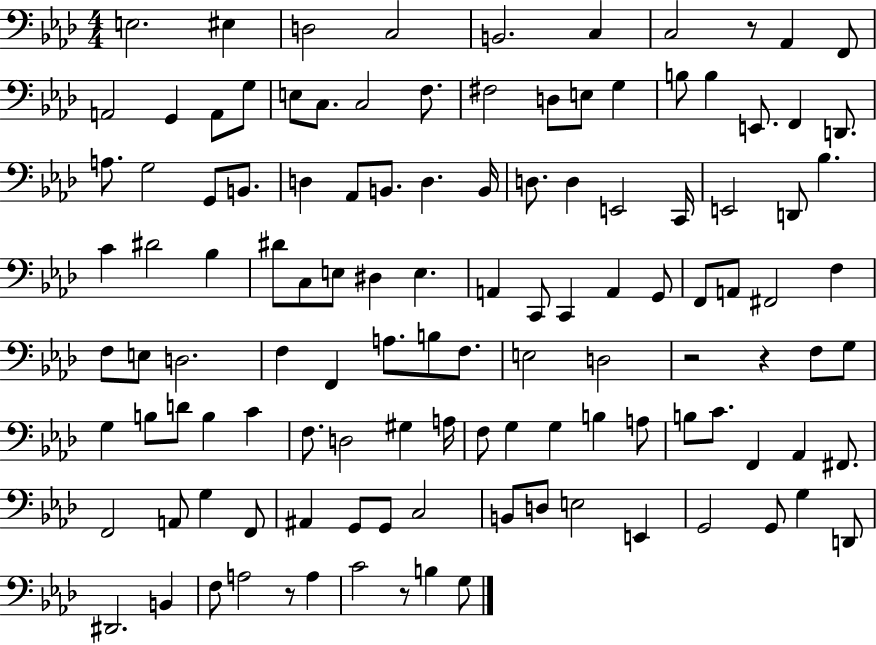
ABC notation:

X:1
T:
M:4/4
L:1/8
K:Ab clef=bass
=E,6 ^E,2 | =D,4 C,4 | =B,,6 C,2 | C,4 z A,,2 F,, |
=A,,4 G,,2 =A,, G, | =E, C,3/2 C,4 F,3/2 | ^F,4 =D, =E, G,2 | =B, =B,2 =E,,3/2 F,,2 =D,,3/2 |
=A,3/2 G,4 G,, =B,,3/2 | =D,2 A,, =B,,3/2 =D,3 =B,,/2 | =D,3/2 =D,2 =E,,4 C,,/2 | =E,,4 =D,, B,3 |
C2 ^D4 B,2 | ^D C, =E, ^D,2 =E,3 | =A,,2 C,, C,,2 =A,,2 G,, | F,, =A,, ^F,,4 =F,2 |
F, =E, =D,6 | F,2 F,,2 =A,3/2 =B, F,3/2 | =E,4 =D,4 | z4 z2 F, G, |
G,2 =B, =D =B,2 C2 | F,3/2 =D,4 ^G,2 =A,/2 | F, G,2 G,2 =B,2 =A, | =B, C3/2 F,,2 A,,2 ^F,,3/2 |
F,,4 =A,, G,2 F,, | ^A,,2 G,, G,, C,4 | =B,, =D, =E,4 =E,,2 | G,,4 G,, G,2 =D,, |
^D,,6 =B,,2 | F, =A,4 z =A,2 | C4 z =B,2 G, |]